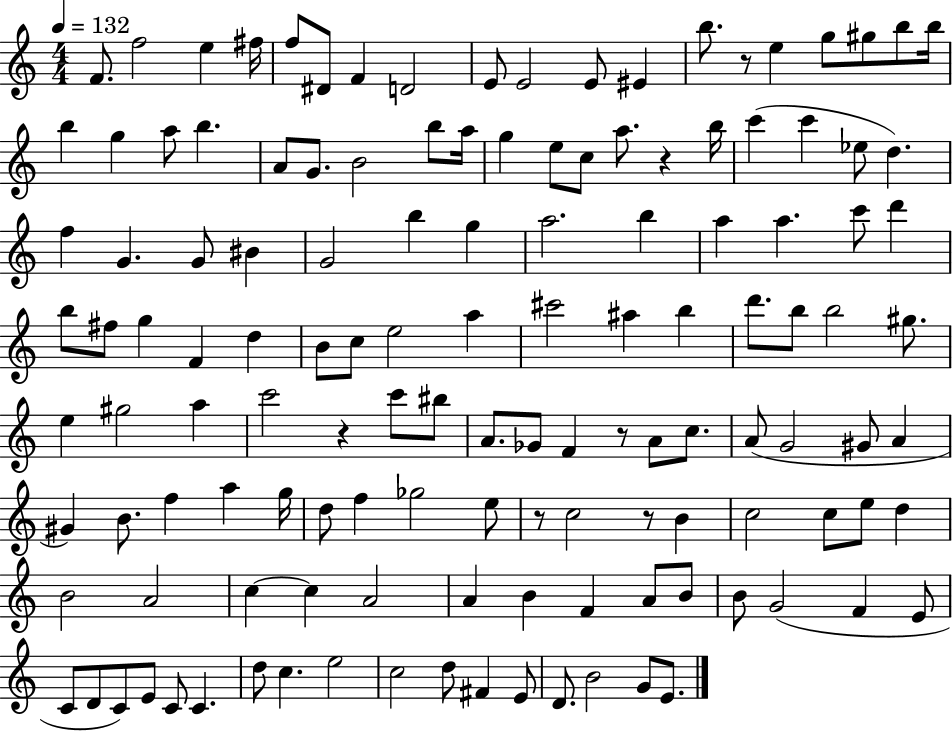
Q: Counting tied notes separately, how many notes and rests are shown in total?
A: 132